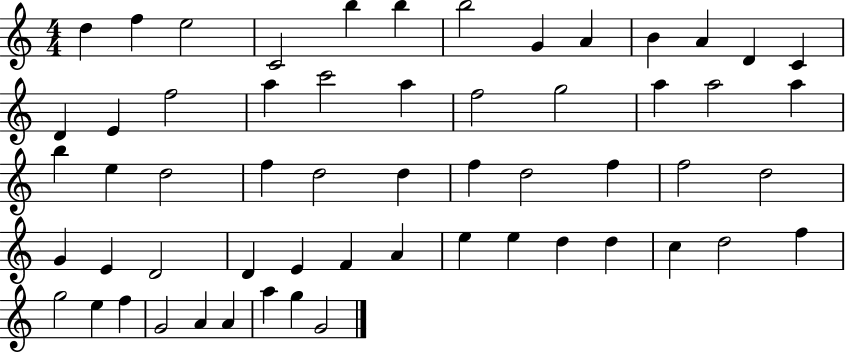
{
  \clef treble
  \numericTimeSignature
  \time 4/4
  \key c \major
  d''4 f''4 e''2 | c'2 b''4 b''4 | b''2 g'4 a'4 | b'4 a'4 d'4 c'4 | \break d'4 e'4 f''2 | a''4 c'''2 a''4 | f''2 g''2 | a''4 a''2 a''4 | \break b''4 e''4 d''2 | f''4 d''2 d''4 | f''4 d''2 f''4 | f''2 d''2 | \break g'4 e'4 d'2 | d'4 e'4 f'4 a'4 | e''4 e''4 d''4 d''4 | c''4 d''2 f''4 | \break g''2 e''4 f''4 | g'2 a'4 a'4 | a''4 g''4 g'2 | \bar "|."
}